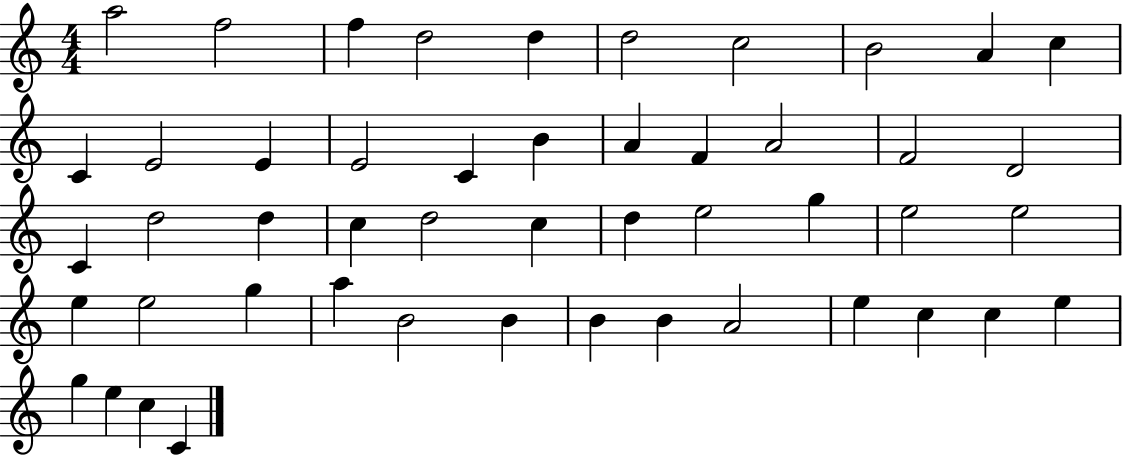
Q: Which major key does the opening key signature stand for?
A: C major